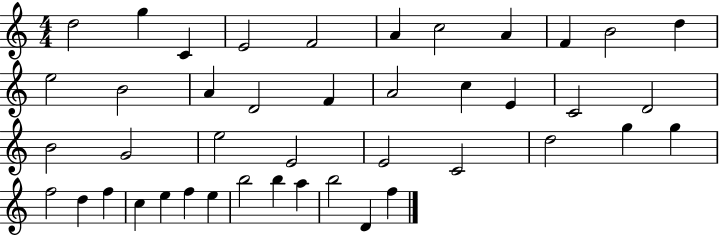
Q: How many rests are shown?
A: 0